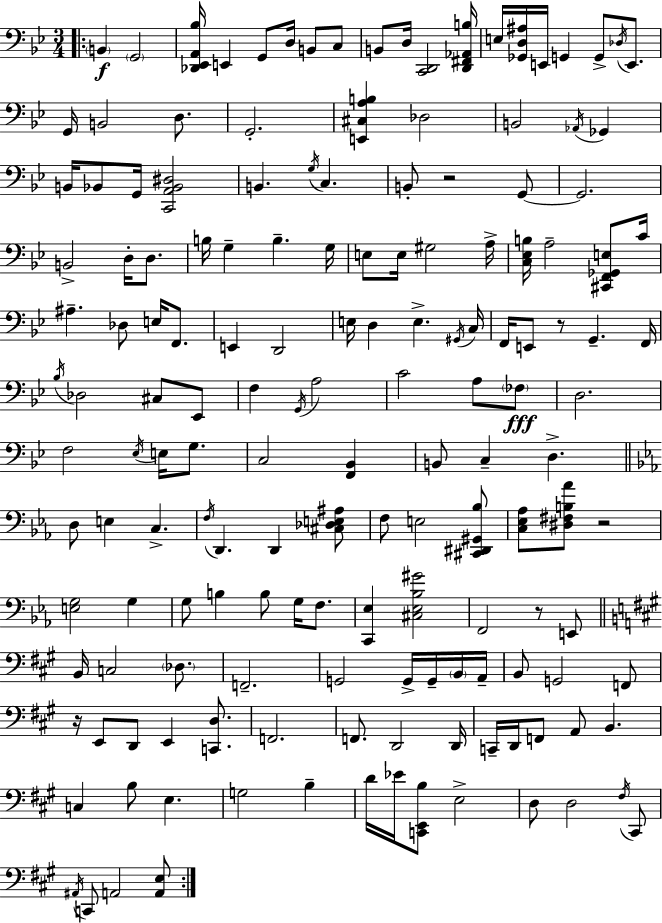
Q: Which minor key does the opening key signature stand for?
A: G minor